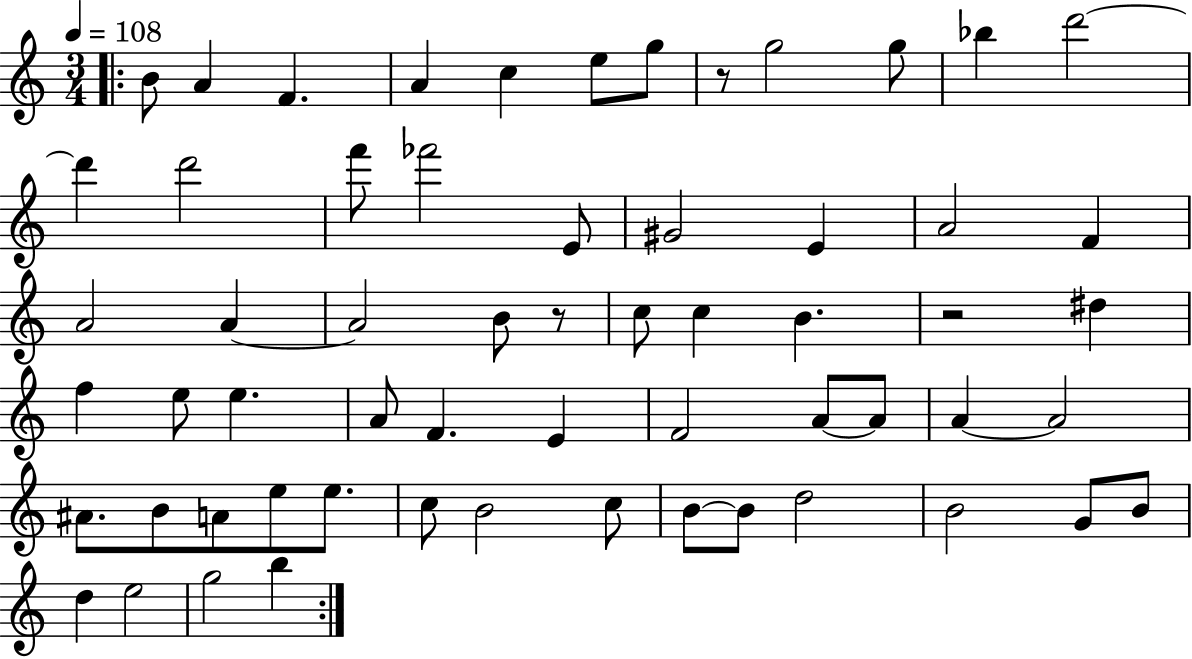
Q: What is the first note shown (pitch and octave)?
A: B4